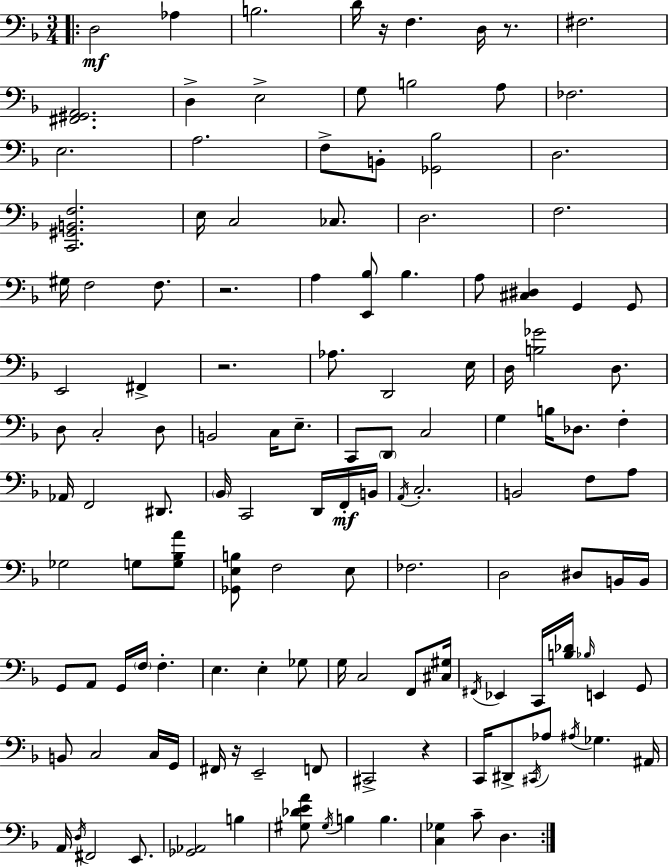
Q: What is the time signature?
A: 3/4